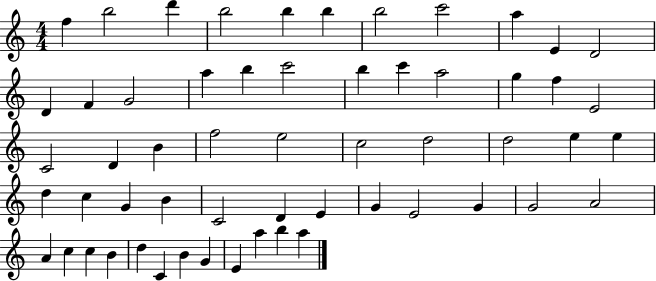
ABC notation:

X:1
T:
M:4/4
L:1/8
K:C
f2 b4 d'2 | b4 b2 b2 | b4 c'4 | a2 E2 D4 |
D2 F2 G4 | a2 b2 c'4 | b2 c'2 a4 | g2 f2 E4 |
C4 D2 B2 | f4 e4 | c4 d4 | d4 e2 e2 |
d2 c2 G2 B2 | C4 D2 E2 | G2 E4 G2 | G4 A4 |
A2 c2 c2 B2 | d2 C2 B2 G2 | E2 a2 b2 a2 |]